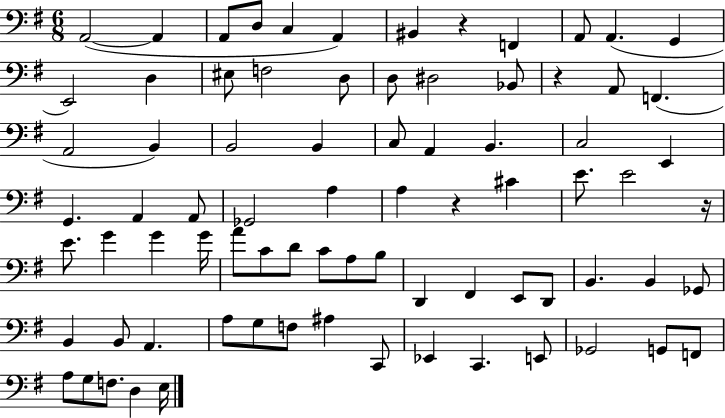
{
  \clef bass
  \numericTimeSignature
  \time 6/8
  \key g \major
  a,2~( a,4 | a,8 d8 c4 a,4) | bis,4 r4 f,4 | a,8 a,4.( g,4 | \break e,2) d4 | eis8 f2 d8 | d8 dis2 bes,8 | r4 a,8 f,4.( | \break a,2 b,4) | b,2 b,4 | c8 a,4 b,4. | c2 e,4 | \break g,4. a,4 a,8 | ges,2 a4 | a4 r4 cis'4 | e'8. e'2 r16 | \break e'8. g'4 g'4 g'16 | a'8 c'8 d'8 c'8 a8 b8 | d,4 fis,4 e,8 d,8 | b,4. b,4 ges,8 | \break b,4 b,8 a,4. | a8 g8 f8 ais4 c,8 | ees,4 c,4. e,8 | ges,2 g,8 f,8 | \break a8 g8 f8. d4 e16 | \bar "|."
}